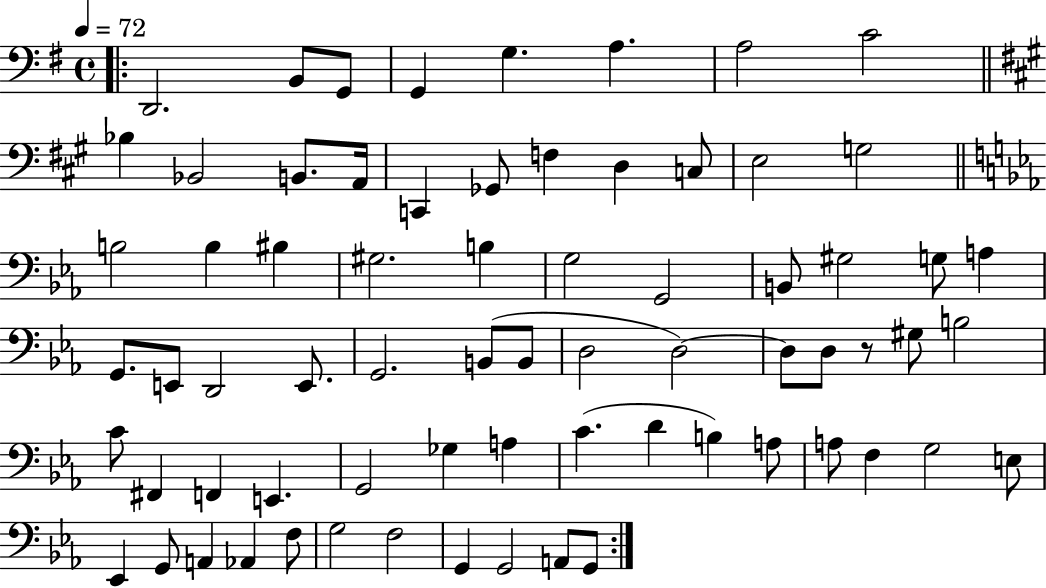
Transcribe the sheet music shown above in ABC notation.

X:1
T:
M:C
L:1/8
Q:1/4=72
K:G clef=bass
|: D,,6 B,, G,, | G,,2 G,3 A,3 | A,4 C4 ||
K:A clef=bass
_B,2 _B,,4 =B,,3/2 A,,/2 | =C,,2 _G,, =F,2 D,2 =C, | E,4 =G,4 ||
K:Eb clef=bass
=B,4 =B,2 ^B,2 | ^G,6 =B,2 | G,4 G,,4 | =B,, ^G,4 =G, =A,2 |
G,,3/2 =E,, D,,4 =E,,3/2 | G,,6 (=B,, =B,, | D,4 D,4-) | D, D, z ^G, =B,4 |
C ^F,,2 =F,,2 =E,,3 | G,,4 _G,2 =A,2 | (C3 D2 =B,2) =A, | =A, F,2 G,4 =E, |
E,,2 G,, =A,,2 _A,,2 F, | G,4 F,4 | G,,2 G,,4 =A,, G,, :|